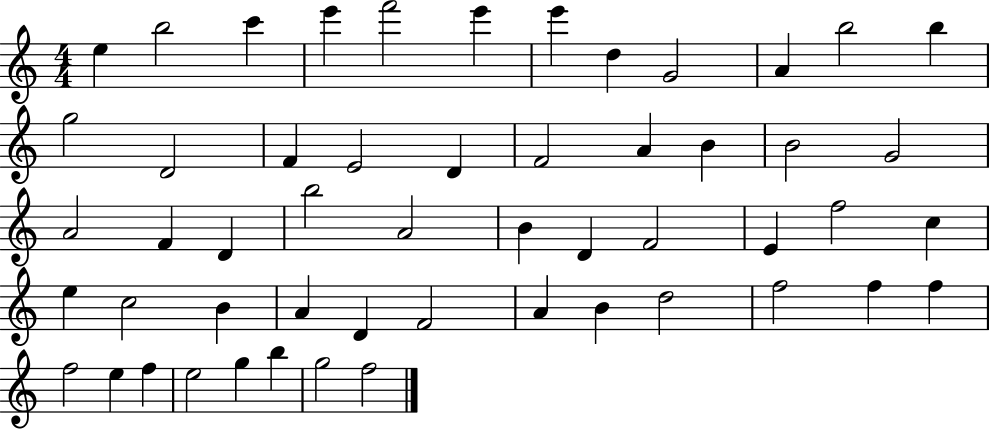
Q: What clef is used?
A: treble